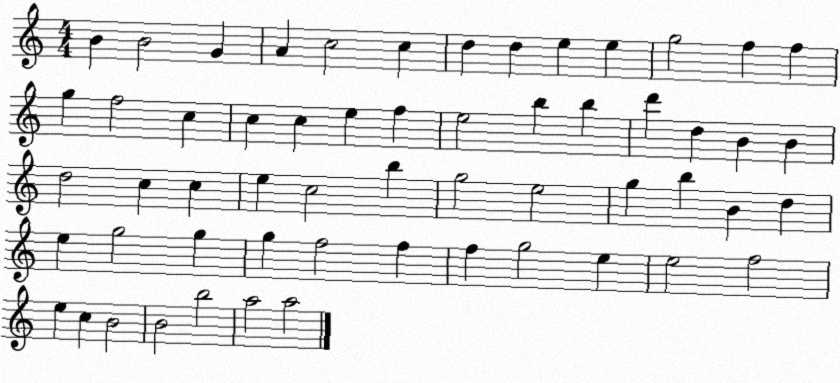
X:1
T:
M:4/4
L:1/8
K:C
B2 B4 G2 | A2 c4 c2 | d2 d2 e2 e2 | g4 f2 f2 |
g2 f4 c2 | c2 c2 e2 f2 | e4 b2 b2 | d'2 d2 B2 B2 |
d4 c2 c2 | e2 c4 b2 | g4 e4 | g2 b2 B2 d2 |
e2 g4 g2 | g2 f4 f2 | f2 g4 e2 | e4 f4 |
e2 c2 B4 | B4 b4 | a4 a4 |]